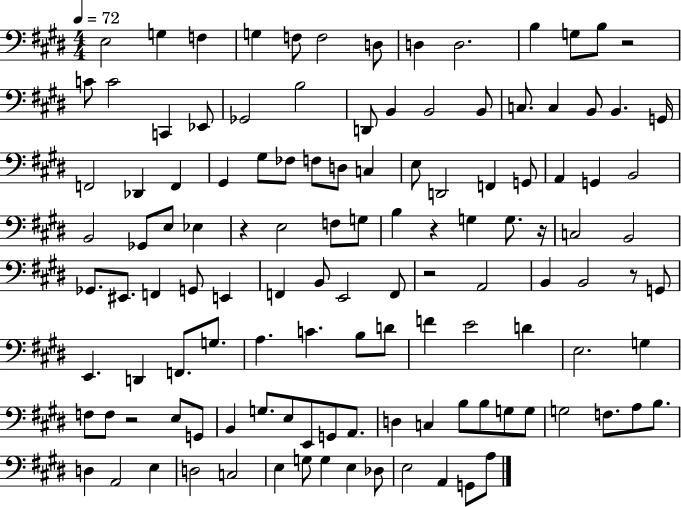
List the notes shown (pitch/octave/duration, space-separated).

E3/h G3/q F3/q G3/q F3/e F3/h D3/e D3/q D3/h. B3/q G3/e B3/e R/h C4/e C4/h C2/q Eb2/e Gb2/h B3/h D2/e B2/q B2/h B2/e C3/e. C3/q B2/e B2/q. G2/s F2/h Db2/q F2/q G#2/q G#3/e Fb3/e F3/e D3/e C3/q E3/e D2/h F2/q G2/e A2/q G2/q B2/h B2/h Gb2/e E3/e Eb3/q R/q E3/h F3/e G3/e B3/q R/q G3/q G3/e. R/s C3/h B2/h Gb2/e. E#2/e. F2/q G2/e E2/q F2/q B2/e E2/h F2/e R/h A2/h B2/q B2/h R/e G2/e E2/q. D2/q F2/e. G3/e. A3/q. C4/q. B3/e D4/e F4/q E4/h D4/q E3/h. G3/q F3/e F3/e R/h E3/e G2/e B2/q G3/e. E3/e E2/e G2/e A2/e. D3/q C3/q B3/e B3/e G3/e G3/e G3/h F3/e. A3/e B3/e. D3/q A2/h E3/q D3/h C3/h E3/q G3/e G3/q E3/q Db3/e E3/h A2/q G2/e A3/e